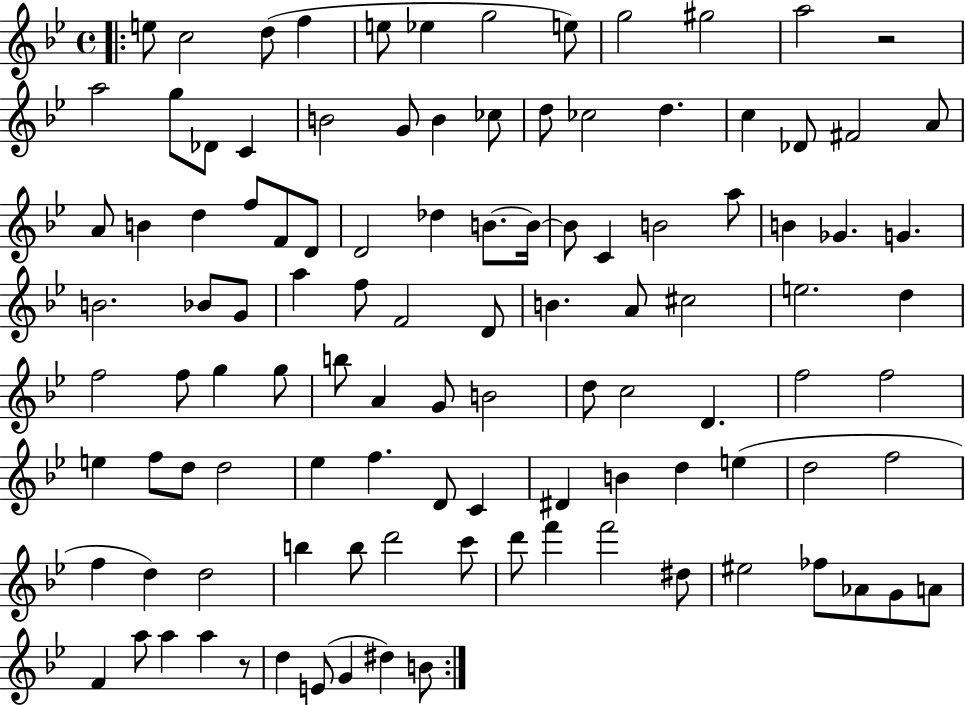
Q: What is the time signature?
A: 4/4